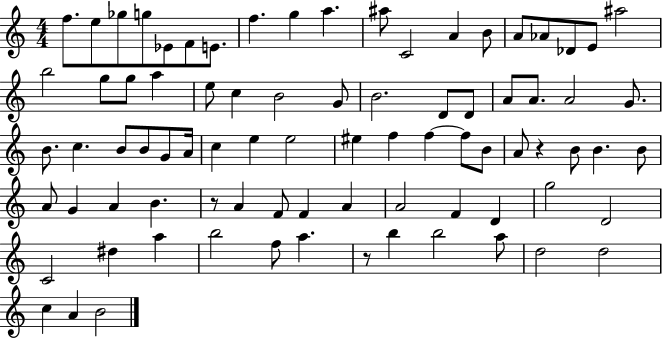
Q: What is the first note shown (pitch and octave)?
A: F5